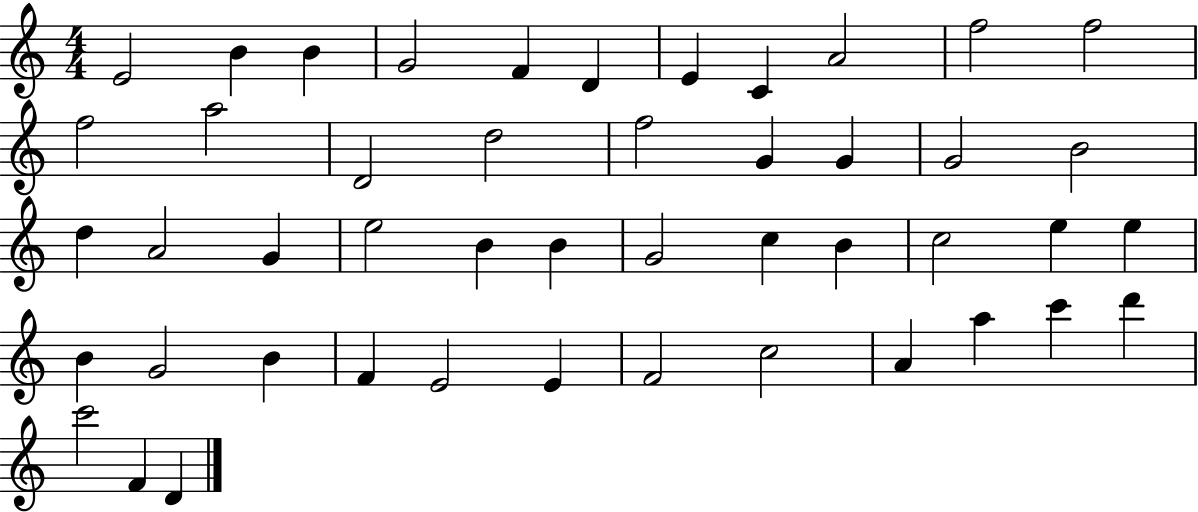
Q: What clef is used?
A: treble